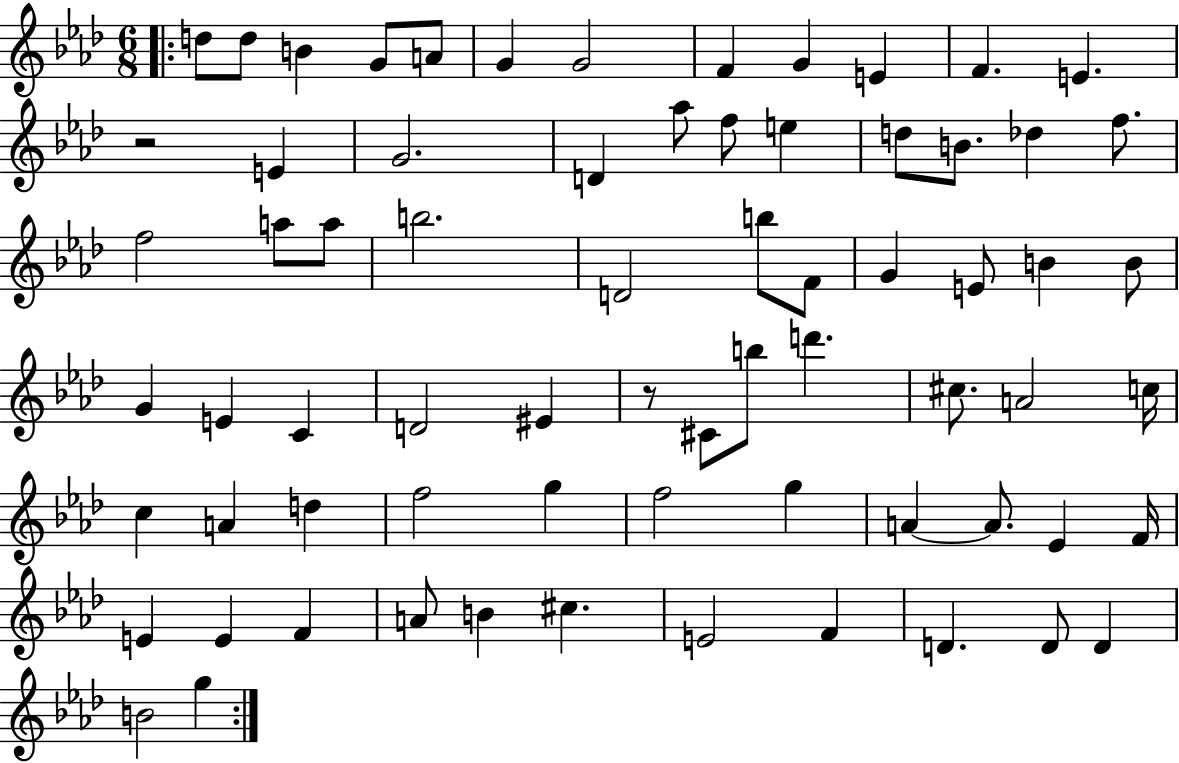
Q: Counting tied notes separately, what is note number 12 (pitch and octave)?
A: E4